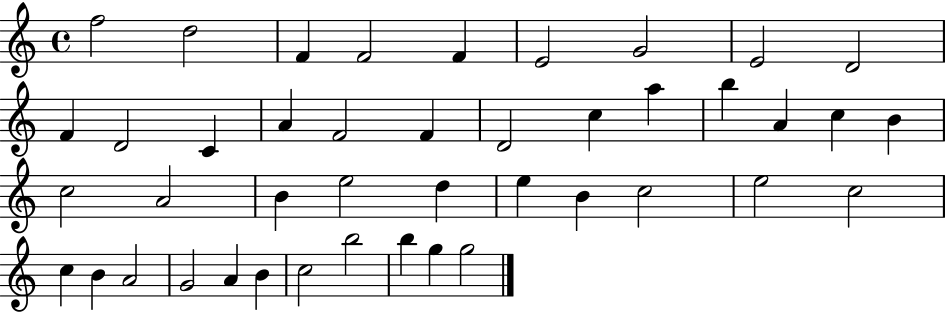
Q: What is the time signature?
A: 4/4